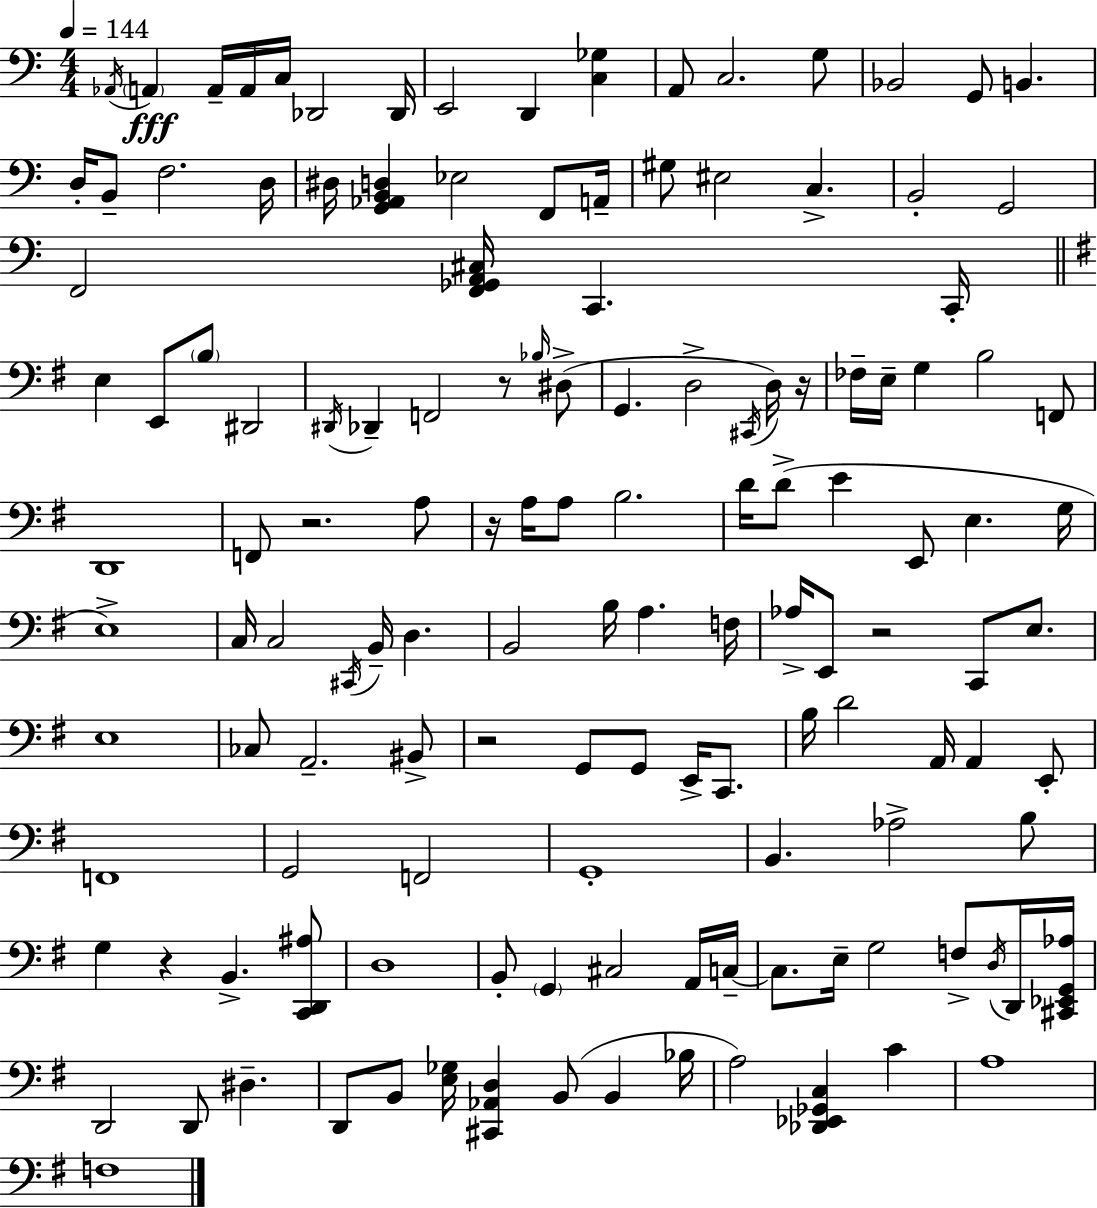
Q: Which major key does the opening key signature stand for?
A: C major